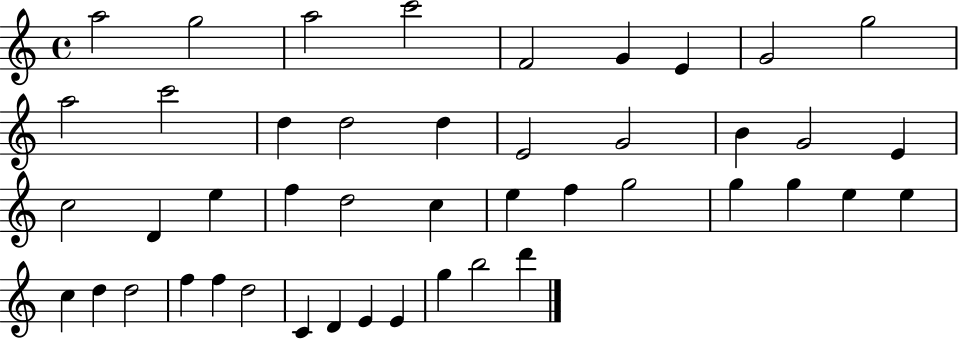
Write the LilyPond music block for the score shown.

{
  \clef treble
  \time 4/4
  \defaultTimeSignature
  \key c \major
  a''2 g''2 | a''2 c'''2 | f'2 g'4 e'4 | g'2 g''2 | \break a''2 c'''2 | d''4 d''2 d''4 | e'2 g'2 | b'4 g'2 e'4 | \break c''2 d'4 e''4 | f''4 d''2 c''4 | e''4 f''4 g''2 | g''4 g''4 e''4 e''4 | \break c''4 d''4 d''2 | f''4 f''4 d''2 | c'4 d'4 e'4 e'4 | g''4 b''2 d'''4 | \break \bar "|."
}